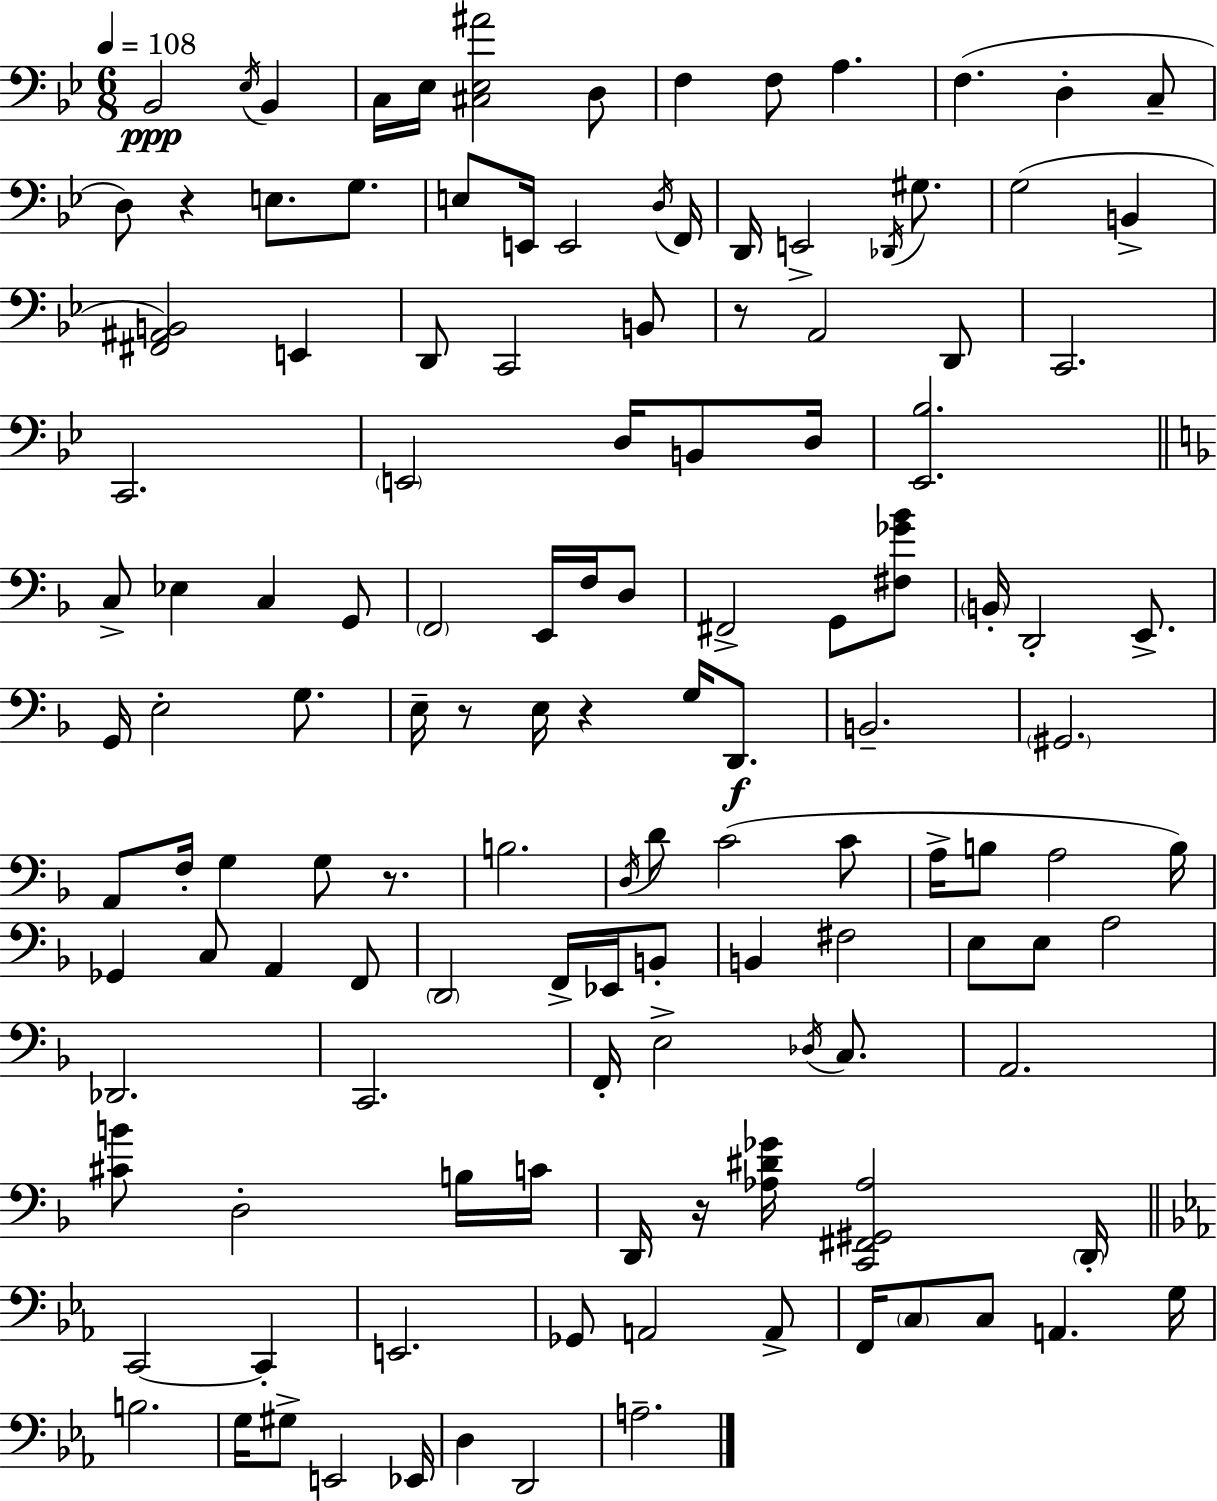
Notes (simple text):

Bb2/h {Eb3/s} Bb2/q C3/s Eb3/s [C#3,Eb3,A#4]/h D3/e F3/q F3/e A3/q. F3/q. D3/q C3/e D3/e R/q E3/e. G3/e. E3/e E2/s E2/h {D3/s} F2/s D2/s E2/h {Db2/s} G#3/e. G3/h B2/q [F#2,A#2,B2]/h E2/q D2/e C2/h B2/e R/e A2/h D2/e C2/h. C2/h. E2/h D3/s B2/e D3/s [Eb2,Bb3]/h. C3/e Eb3/q C3/q G2/e F2/h E2/s F3/s D3/e F#2/h G2/e [F#3,Gb4,Bb4]/e B2/s D2/h E2/e. G2/s E3/h G3/e. E3/s R/e E3/s R/q G3/s D2/e. B2/h. G#2/h. A2/e F3/s G3/q G3/e R/e. B3/h. {D3/s} D4/e C4/h C4/e A3/s B3/e A3/h B3/s Gb2/q C3/e A2/q F2/e D2/h F2/s Eb2/s B2/e B2/q F#3/h E3/e E3/e A3/h Db2/h. C2/h. F2/s E3/h {Db3/s} C3/e. A2/h. [C#4,B4]/e D3/h B3/s C4/s D2/s R/s [Ab3,D#4,Gb4]/s [C2,F#2,G#2,Ab3]/h D2/s C2/h C2/q E2/h. Gb2/e A2/h A2/e F2/s C3/e C3/e A2/q. G3/s B3/h. G3/s G#3/e E2/h Eb2/s D3/q D2/h A3/h.